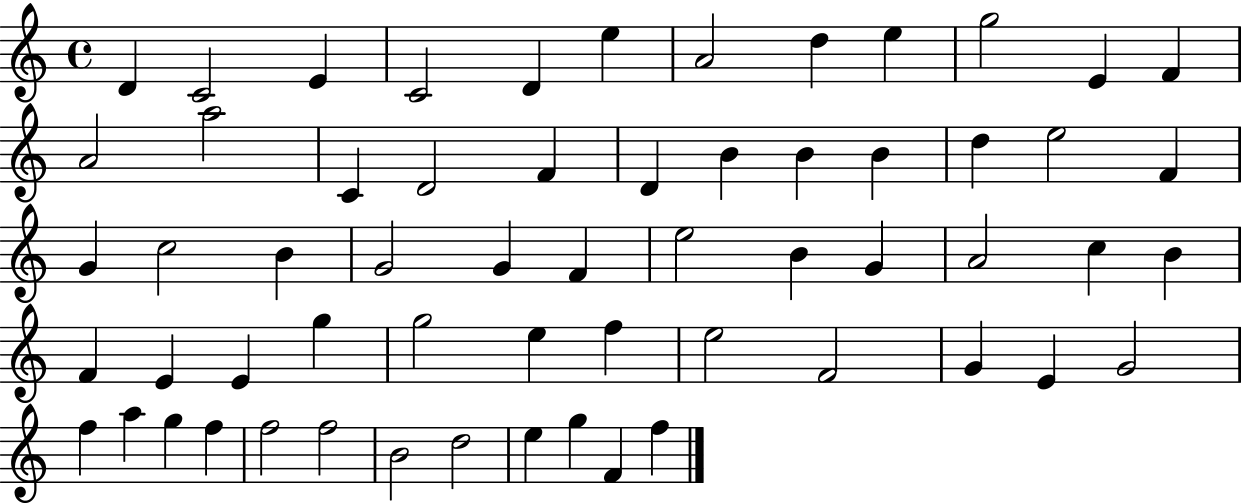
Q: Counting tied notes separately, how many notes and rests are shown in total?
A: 60